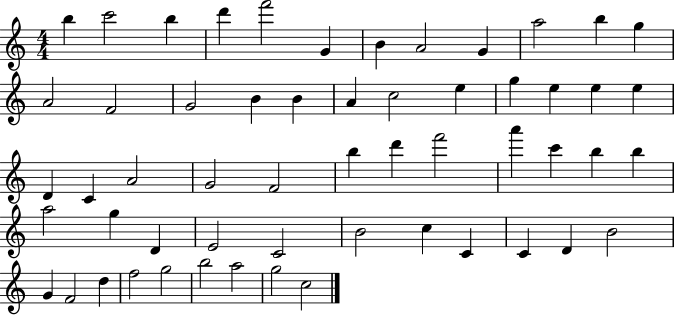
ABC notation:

X:1
T:
M:4/4
L:1/8
K:C
b2 c'4 b2 | d'2 f'4 G2 | B2 A4 G2 | a4 b2 g2 |
A4 F4 | G4 B2 B2 | A2 c4 e2 | g2 e2 e2 e2 |
D2 C2 A4 | G4 F4 | b2 d'2 f'4 | a'2 c'2 b2 b2 |
a4 g2 D2 | E4 C4 | B4 c2 C2 | C2 D2 B4 |
G2 F4 d2 | f4 g4 | b4 a4 | g4 c4 |]